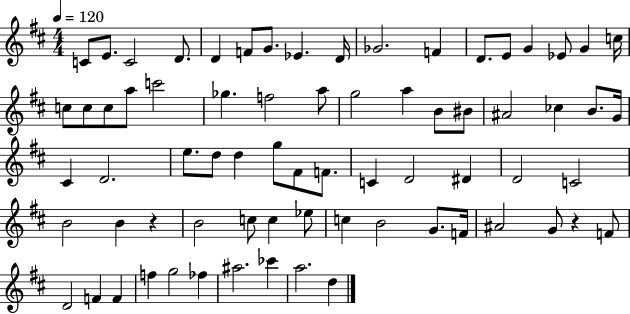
C4/e E4/e. C4/h D4/e. D4/q F4/e G4/e. Eb4/q. D4/s Gb4/h. F4/q D4/e. E4/e G4/q Eb4/e G4/q C5/s C5/e C5/e C5/e A5/e C6/h Gb5/q. F5/h A5/e G5/h A5/q B4/e B#4/e A#4/h Cb5/q B4/e. G4/s C#4/q D4/h. E5/e. D5/e D5/q G5/e F#4/e F4/e. C4/q D4/h D#4/q D4/h C4/h B4/h B4/q R/q B4/h C5/e C5/q Eb5/e C5/q B4/h G4/e. F4/s A#4/h G4/e R/q F4/e D4/h F4/q F4/q F5/q G5/h Fb5/q A#5/h. Cb6/q A5/h. D5/q